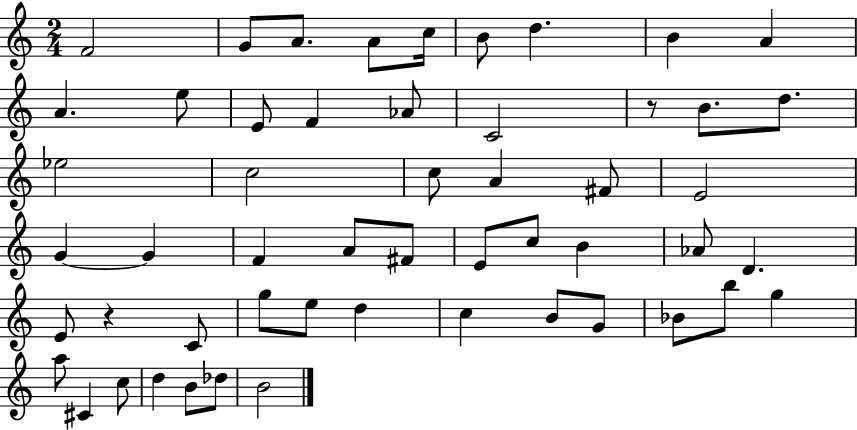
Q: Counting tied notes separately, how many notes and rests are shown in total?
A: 53